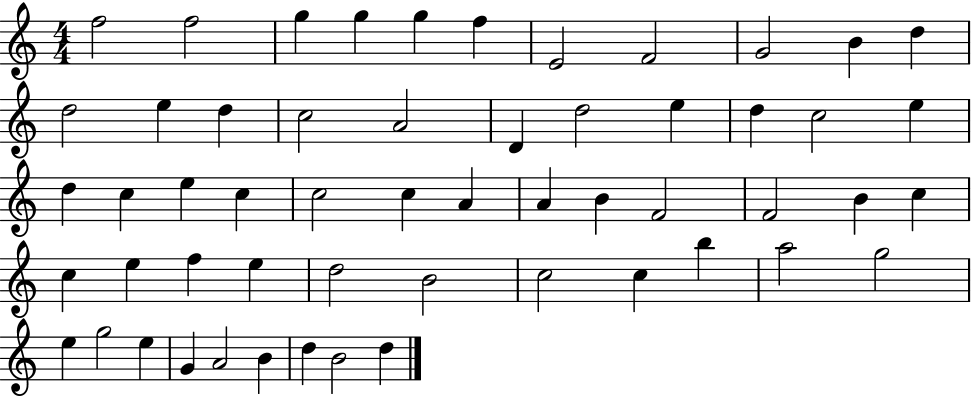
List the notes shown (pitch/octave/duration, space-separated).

F5/h F5/h G5/q G5/q G5/q F5/q E4/h F4/h G4/h B4/q D5/q D5/h E5/q D5/q C5/h A4/h D4/q D5/h E5/q D5/q C5/h E5/q D5/q C5/q E5/q C5/q C5/h C5/q A4/q A4/q B4/q F4/h F4/h B4/q C5/q C5/q E5/q F5/q E5/q D5/h B4/h C5/h C5/q B5/q A5/h G5/h E5/q G5/h E5/q G4/q A4/h B4/q D5/q B4/h D5/q